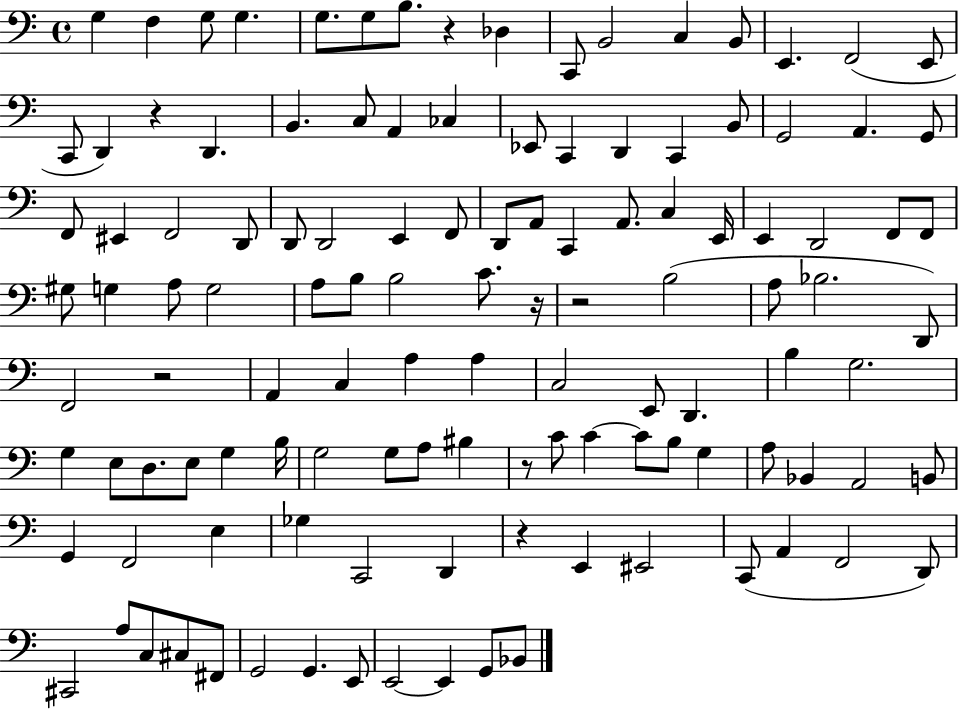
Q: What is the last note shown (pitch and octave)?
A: Bb2